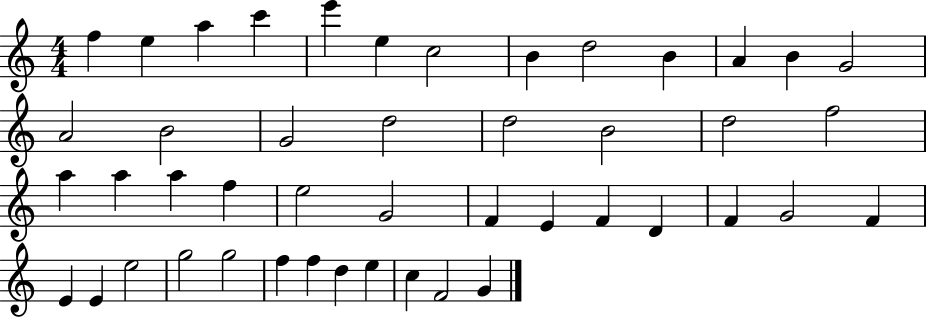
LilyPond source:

{
  \clef treble
  \numericTimeSignature
  \time 4/4
  \key c \major
  f''4 e''4 a''4 c'''4 | e'''4 e''4 c''2 | b'4 d''2 b'4 | a'4 b'4 g'2 | \break a'2 b'2 | g'2 d''2 | d''2 b'2 | d''2 f''2 | \break a''4 a''4 a''4 f''4 | e''2 g'2 | f'4 e'4 f'4 d'4 | f'4 g'2 f'4 | \break e'4 e'4 e''2 | g''2 g''2 | f''4 f''4 d''4 e''4 | c''4 f'2 g'4 | \break \bar "|."
}